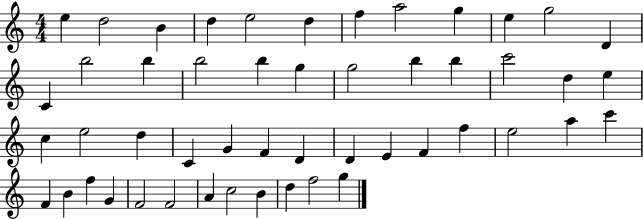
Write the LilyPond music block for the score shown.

{
  \clef treble
  \numericTimeSignature
  \time 4/4
  \key c \major
  e''4 d''2 b'4 | d''4 e''2 d''4 | f''4 a''2 g''4 | e''4 g''2 d'4 | \break c'4 b''2 b''4 | b''2 b''4 g''4 | g''2 b''4 b''4 | c'''2 d''4 e''4 | \break c''4 e''2 d''4 | c'4 g'4 f'4 d'4 | d'4 e'4 f'4 f''4 | e''2 a''4 c'''4 | \break f'4 b'4 f''4 g'4 | f'2 f'2 | a'4 c''2 b'4 | d''4 f''2 g''4 | \break \bar "|."
}